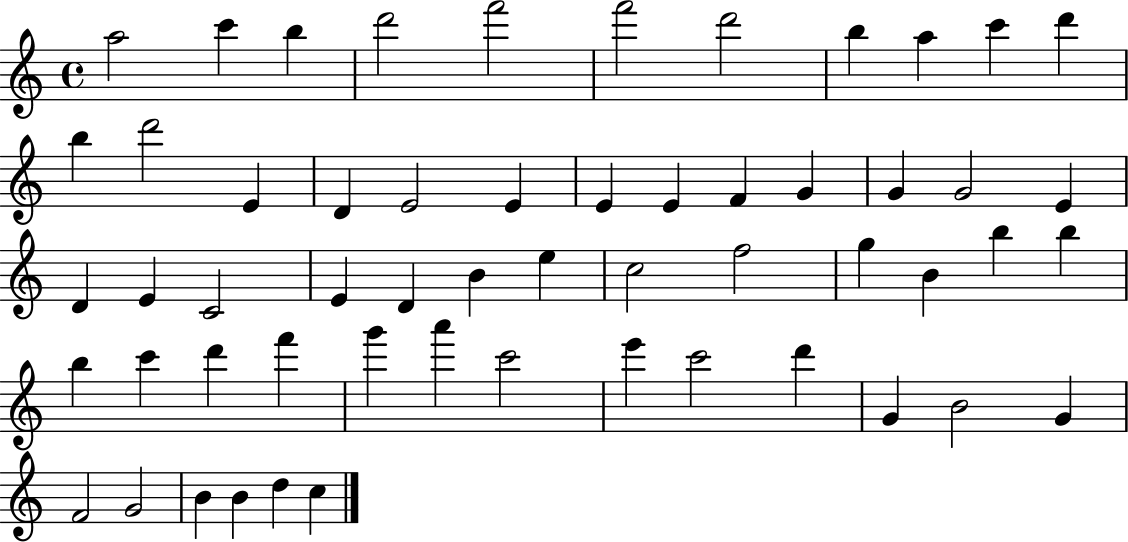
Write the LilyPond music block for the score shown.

{
  \clef treble
  \time 4/4
  \defaultTimeSignature
  \key c \major
  a''2 c'''4 b''4 | d'''2 f'''2 | f'''2 d'''2 | b''4 a''4 c'''4 d'''4 | \break b''4 d'''2 e'4 | d'4 e'2 e'4 | e'4 e'4 f'4 g'4 | g'4 g'2 e'4 | \break d'4 e'4 c'2 | e'4 d'4 b'4 e''4 | c''2 f''2 | g''4 b'4 b''4 b''4 | \break b''4 c'''4 d'''4 f'''4 | g'''4 a'''4 c'''2 | e'''4 c'''2 d'''4 | g'4 b'2 g'4 | \break f'2 g'2 | b'4 b'4 d''4 c''4 | \bar "|."
}